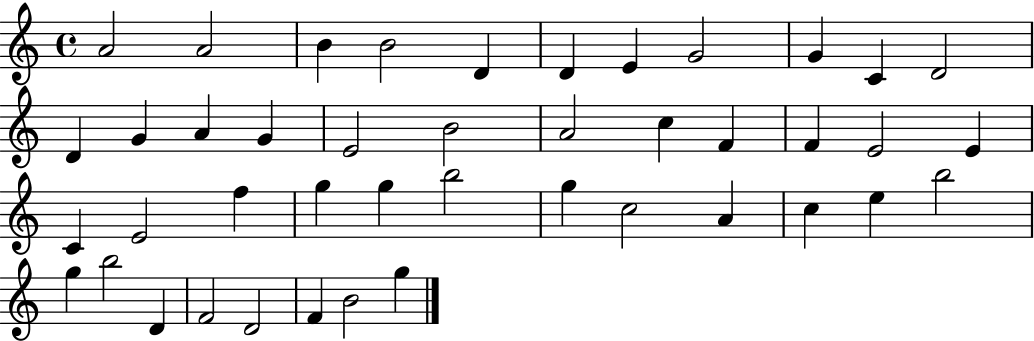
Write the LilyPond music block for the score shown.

{
  \clef treble
  \time 4/4
  \defaultTimeSignature
  \key c \major
  a'2 a'2 | b'4 b'2 d'4 | d'4 e'4 g'2 | g'4 c'4 d'2 | \break d'4 g'4 a'4 g'4 | e'2 b'2 | a'2 c''4 f'4 | f'4 e'2 e'4 | \break c'4 e'2 f''4 | g''4 g''4 b''2 | g''4 c''2 a'4 | c''4 e''4 b''2 | \break g''4 b''2 d'4 | f'2 d'2 | f'4 b'2 g''4 | \bar "|."
}